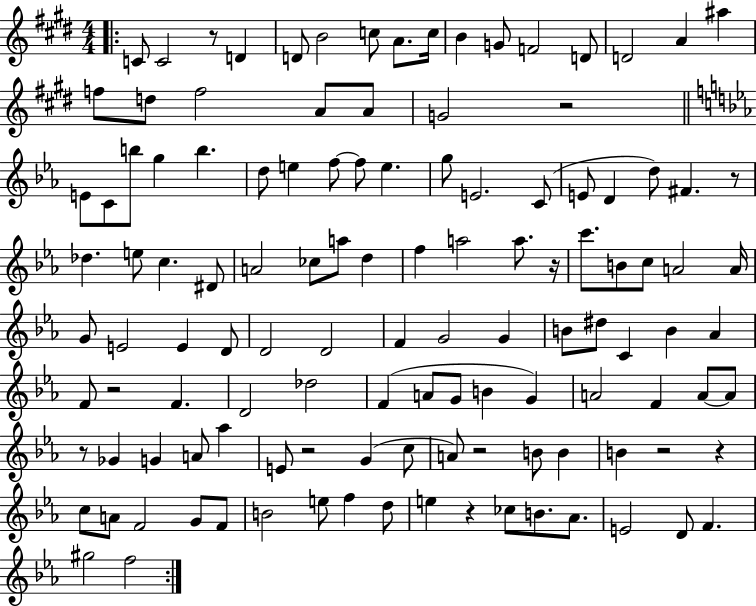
X:1
T:
M:4/4
L:1/8
K:E
|: =C =C4 z =D2 | =D B4 =c A3/2 =c/2 | B2 =G =F4 =D | =D4 A2 ^a2 |
=f =d =f4 A A | =G4 z4 ||
K:Eb
=E C =b g2 =b3 | d =e2 f- f =e3 | g =E6 (C | =E D2 d) ^F3 z |
_d3 =e c3 ^D | =A4 _c =a d2 | f2 =a4 =a3/2 z/2 | c'3/2 =B c =A4 =A/2 |
G =E4 =E2 D | D4 D4 | F2 G4 G2 | =B ^d C2 =B2 A2 |
F z4 F3 | D4 _d4 | (F2 =A G =B2 G2) | =A4 F2 =A- =A |
z _G2 =G2 =A _a2 | =E z4 (G2 c | =A) z4 =B =B2 | =B2 z4 z2 |
c =A F4 G F | =B4 =e f2 d | =e2 z2 _c =B3/2 A3/2 | =E4 D F3 |
^g4 f4 :|